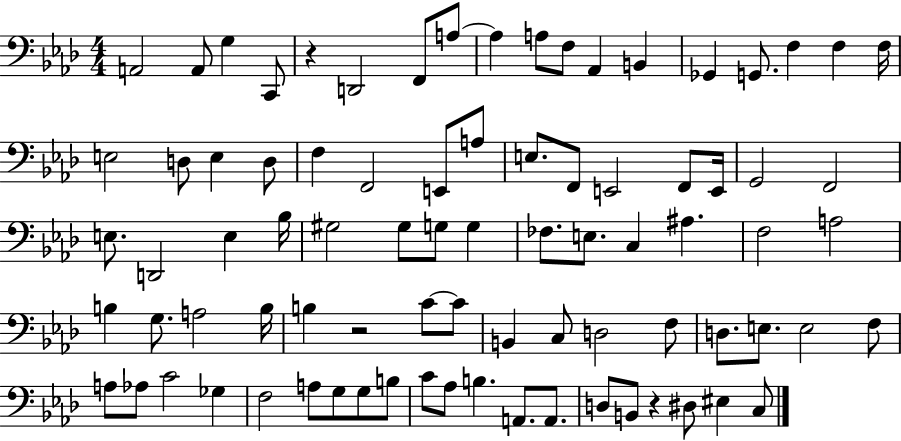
{
  \clef bass
  \numericTimeSignature
  \time 4/4
  \key aes \major
  a,2 a,8 g4 c,8 | r4 d,2 f,8 a8~ | a4 a8 f8 aes,4 b,4 | ges,4 g,8. f4 f4 f16 | \break e2 d8 e4 d8 | f4 f,2 e,8 a8 | e8. f,8 e,2 f,8 e,16 | g,2 f,2 | \break e8. d,2 e4 bes16 | gis2 gis8 g8 g4 | fes8. e8. c4 ais4. | f2 a2 | \break b4 g8. a2 b16 | b4 r2 c'8~ c'8 | b,4 c8 d2 f8 | d8. e8. e2 f8 | \break a8 aes8 c'2 ges4 | f2 a8 g8 g8 b8 | c'8 aes8 b4. a,8. a,8. | d8 b,8 r4 dis8 eis4 c8 | \break \bar "|."
}